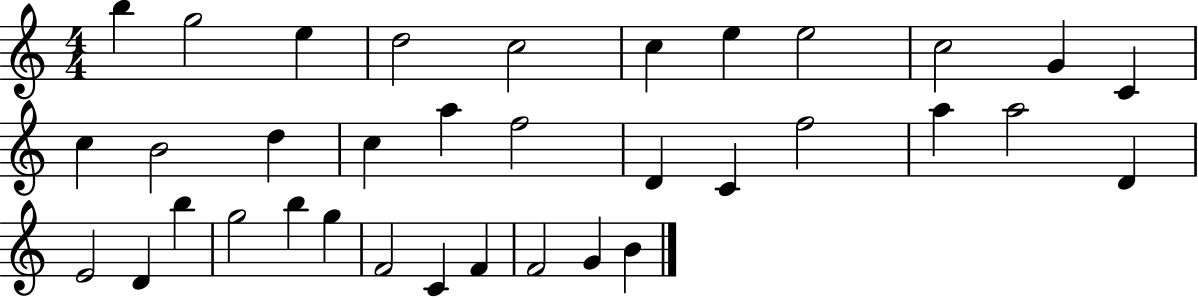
B5/q G5/h E5/q D5/h C5/h C5/q E5/q E5/h C5/h G4/q C4/q C5/q B4/h D5/q C5/q A5/q F5/h D4/q C4/q F5/h A5/q A5/h D4/q E4/h D4/q B5/q G5/h B5/q G5/q F4/h C4/q F4/q F4/h G4/q B4/q